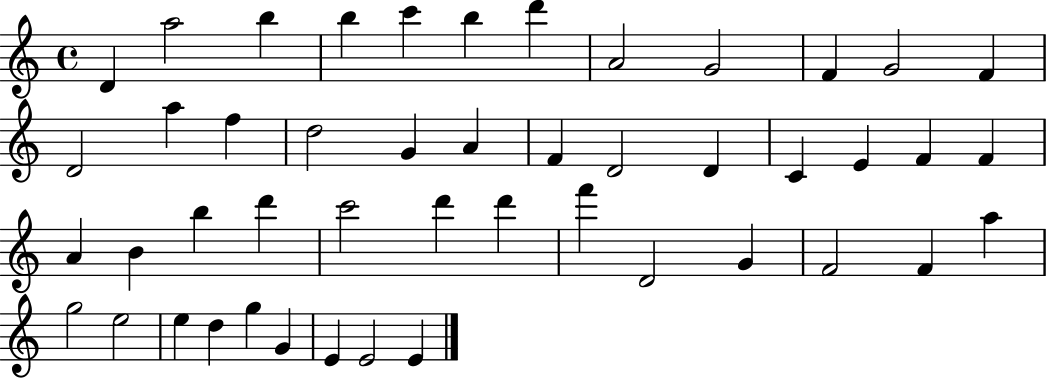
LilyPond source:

{
  \clef treble
  \time 4/4
  \defaultTimeSignature
  \key c \major
  d'4 a''2 b''4 | b''4 c'''4 b''4 d'''4 | a'2 g'2 | f'4 g'2 f'4 | \break d'2 a''4 f''4 | d''2 g'4 a'4 | f'4 d'2 d'4 | c'4 e'4 f'4 f'4 | \break a'4 b'4 b''4 d'''4 | c'''2 d'''4 d'''4 | f'''4 d'2 g'4 | f'2 f'4 a''4 | \break g''2 e''2 | e''4 d''4 g''4 g'4 | e'4 e'2 e'4 | \bar "|."
}